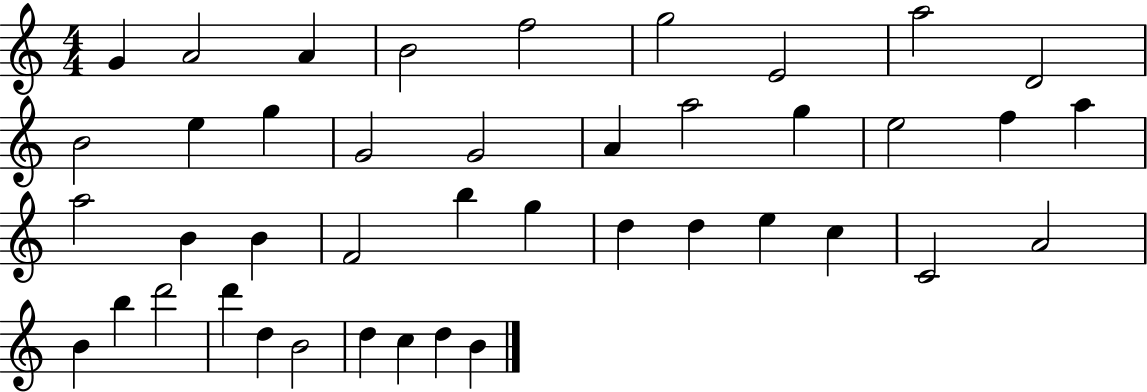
{
  \clef treble
  \numericTimeSignature
  \time 4/4
  \key c \major
  g'4 a'2 a'4 | b'2 f''2 | g''2 e'2 | a''2 d'2 | \break b'2 e''4 g''4 | g'2 g'2 | a'4 a''2 g''4 | e''2 f''4 a''4 | \break a''2 b'4 b'4 | f'2 b''4 g''4 | d''4 d''4 e''4 c''4 | c'2 a'2 | \break b'4 b''4 d'''2 | d'''4 d''4 b'2 | d''4 c''4 d''4 b'4 | \bar "|."
}